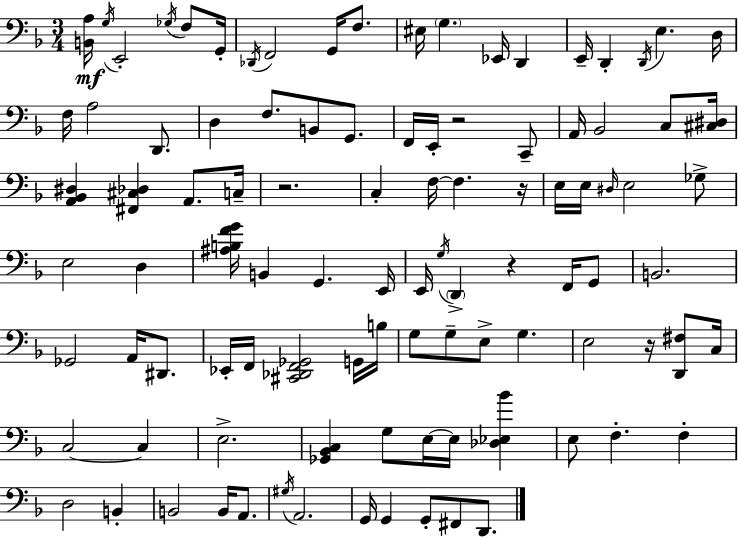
[B2,A3]/s {G3/s} E2/h {Gb3/s} F3/e G2/s {Db2/s} F2/h G2/s F3/e. E#3/s G3/q. Eb2/s D2/q E2/s D2/q {D2/s} E3/q. D3/s F3/s A3/h D2/e. D3/q F3/e. B2/e G2/e. F2/s E2/s R/h C2/e A2/s Bb2/h C3/e [C#3,D#3]/s [A2,Bb2,D#3]/q [F#2,C#3,Db3]/q A2/e. C3/s R/h. C3/q F3/s F3/q. R/s E3/s E3/s {D#3/s} E3/h Gb3/e E3/h D3/q [A#3,B3,F4,G4]/s B2/q G2/q. E2/s E2/s {G3/s} D2/q R/q F2/s G2/e B2/h. Gb2/h A2/s D#2/e. Eb2/s F2/s [C#2,Db2,F2,Gb2]/h G2/s B3/s G3/e G3/e E3/e G3/q. E3/h R/s [D2,F#3]/e C3/s C3/h C3/q E3/h. [Gb2,Bb2,C3]/q G3/e E3/s E3/s [Db3,Eb3,Bb4]/q E3/e F3/q. F3/q D3/h B2/q B2/h B2/s A2/e. {G#3/s} A2/h. G2/s G2/q G2/e F#2/e D2/e.